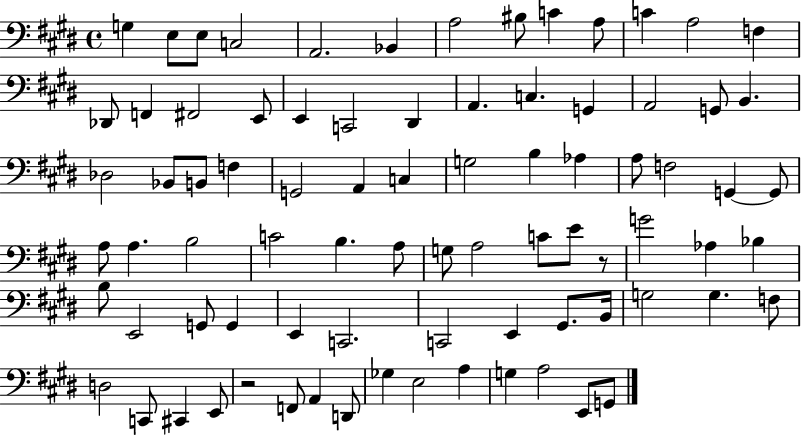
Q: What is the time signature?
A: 4/4